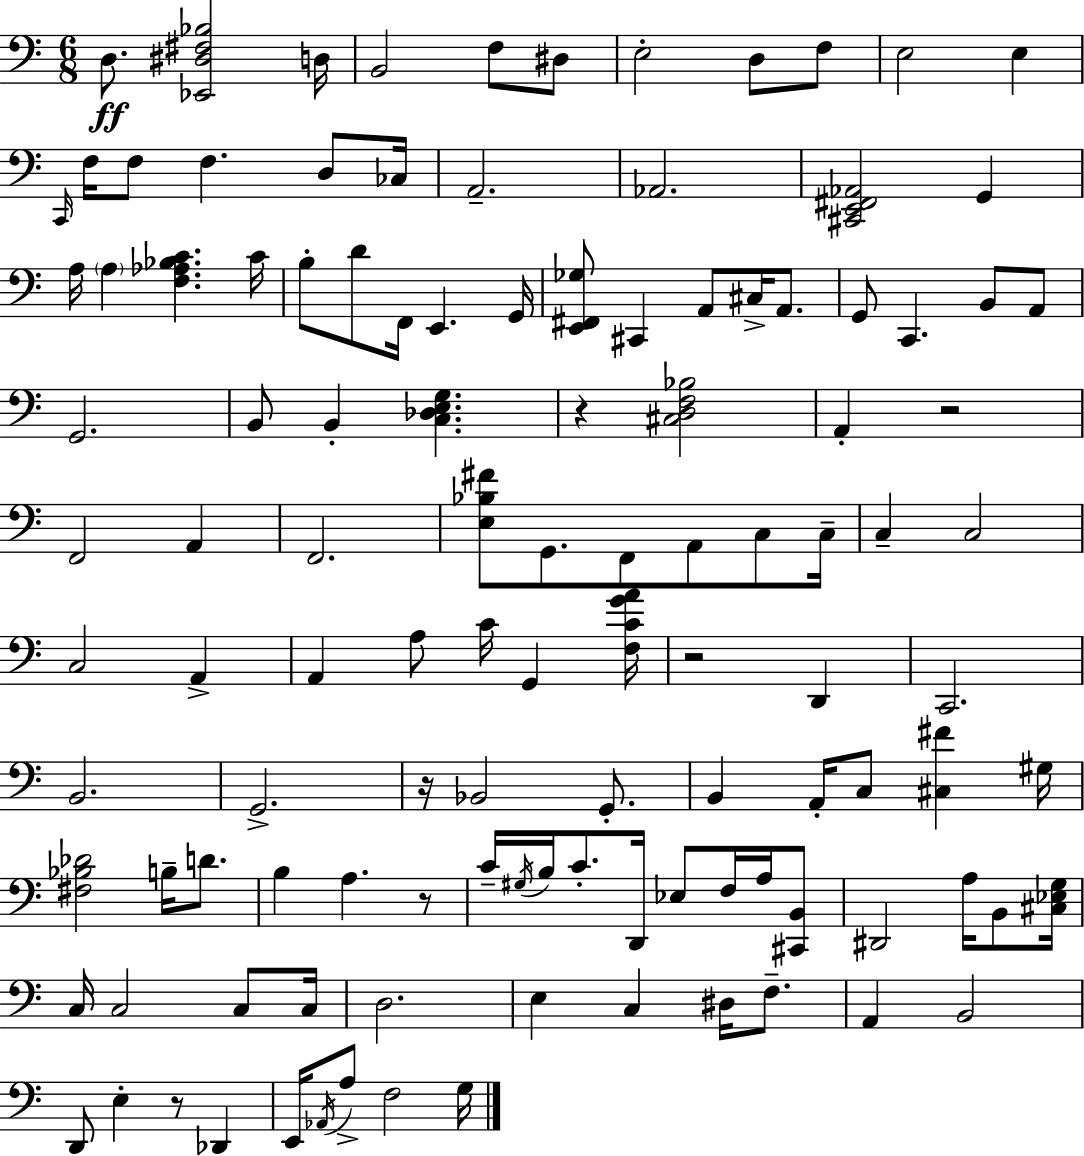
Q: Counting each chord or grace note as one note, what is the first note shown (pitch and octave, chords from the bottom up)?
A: D3